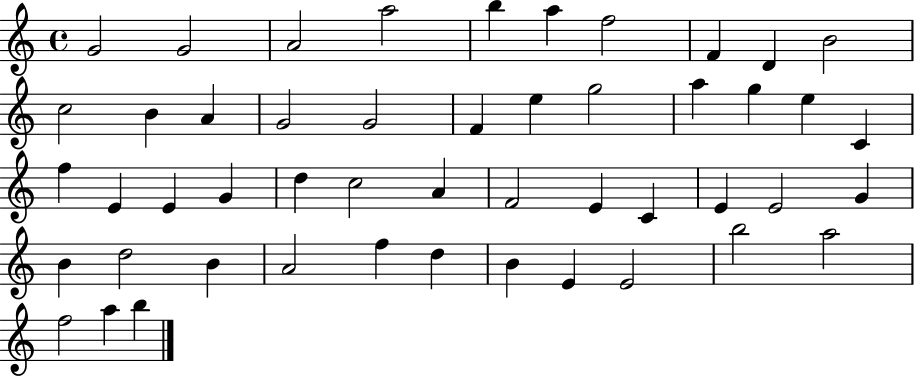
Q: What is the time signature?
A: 4/4